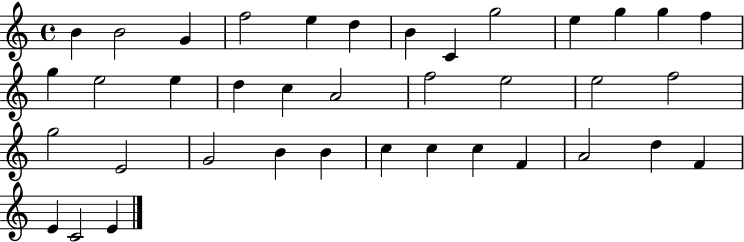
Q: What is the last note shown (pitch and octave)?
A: E4